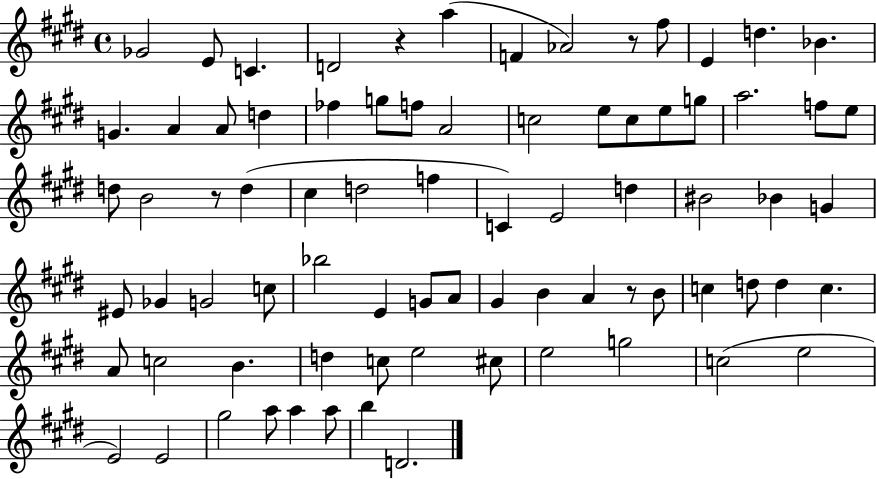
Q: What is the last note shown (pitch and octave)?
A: D4